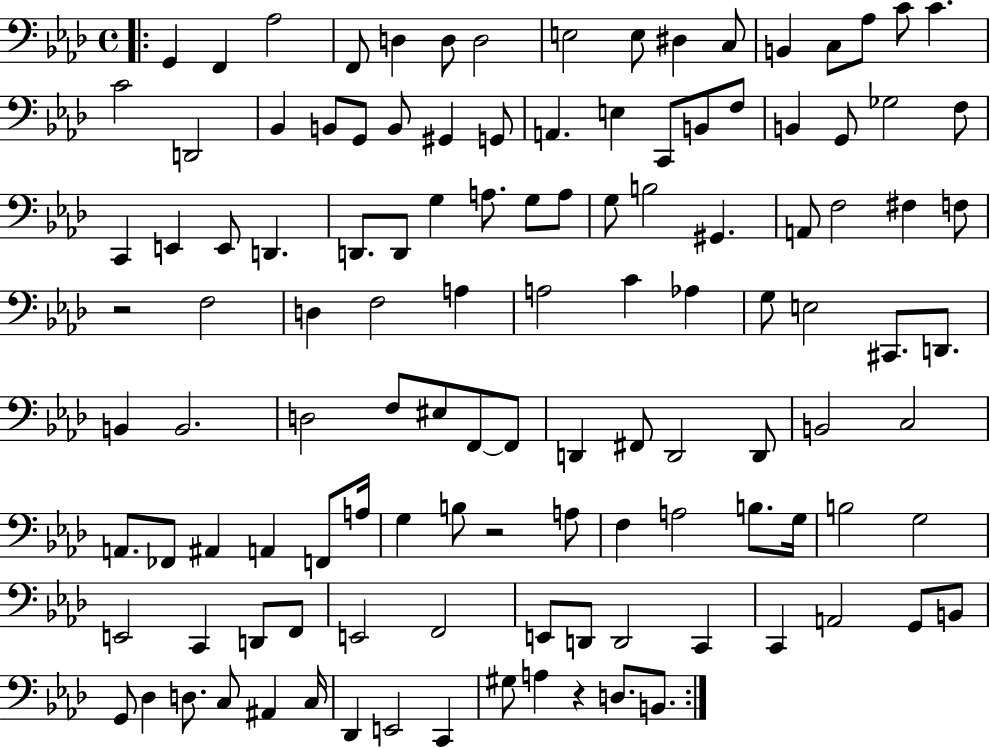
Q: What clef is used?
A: bass